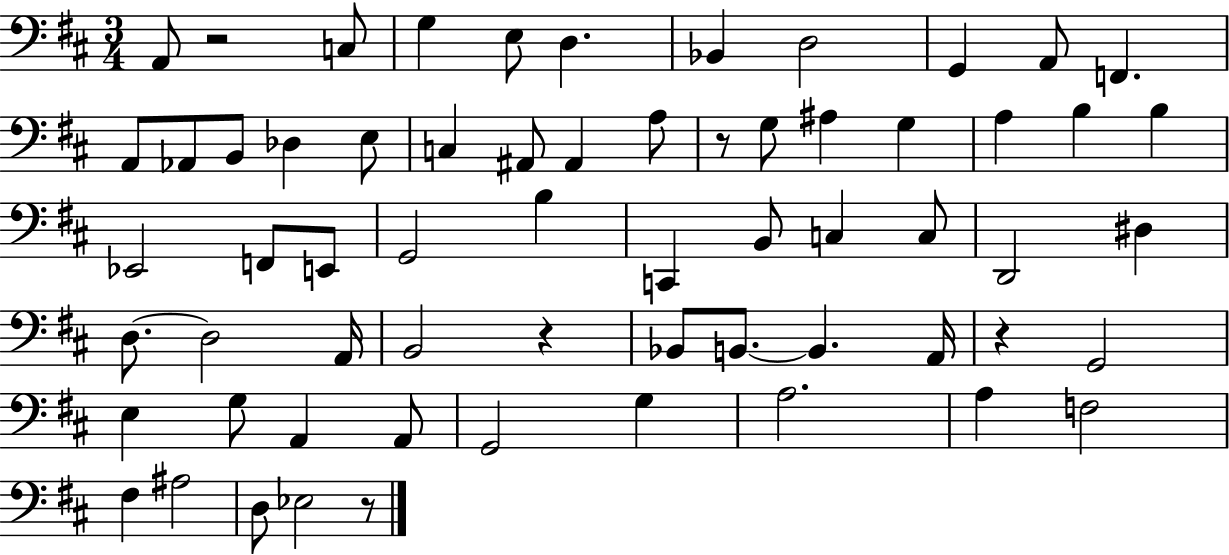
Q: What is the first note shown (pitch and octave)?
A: A2